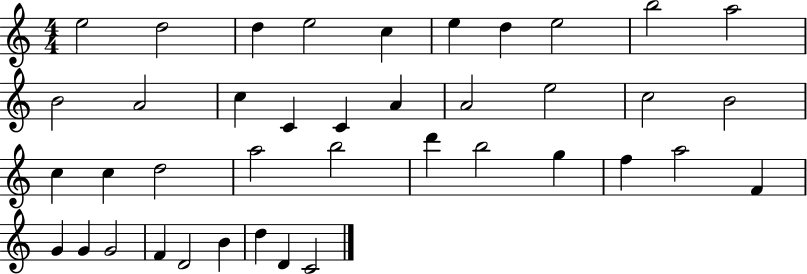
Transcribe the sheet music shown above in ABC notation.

X:1
T:
M:4/4
L:1/8
K:C
e4 d4 | d2 e4 c2 | e2 d2 e4 | b4 a4 |
B4 A4 | c2 C2 C2 A2 | A4 e4 | c4 B4 |
c2 c2 d4 | a4 b4 | d'2 b4 g2 | f2 a4 F2 |
G2 G2 G4 | F2 D4 B2 | d2 D2 C4 |]